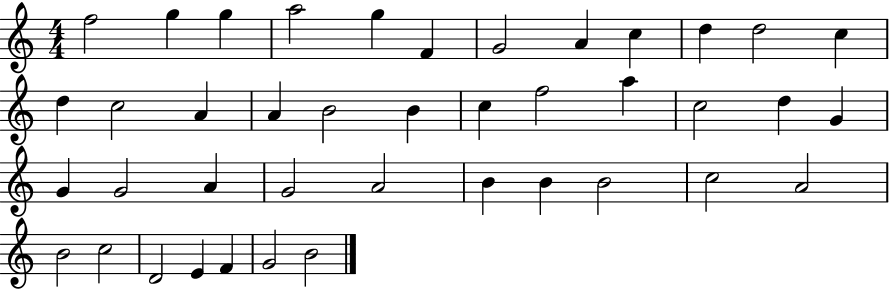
F5/h G5/q G5/q A5/h G5/q F4/q G4/h A4/q C5/q D5/q D5/h C5/q D5/q C5/h A4/q A4/q B4/h B4/q C5/q F5/h A5/q C5/h D5/q G4/q G4/q G4/h A4/q G4/h A4/h B4/q B4/q B4/h C5/h A4/h B4/h C5/h D4/h E4/q F4/q G4/h B4/h